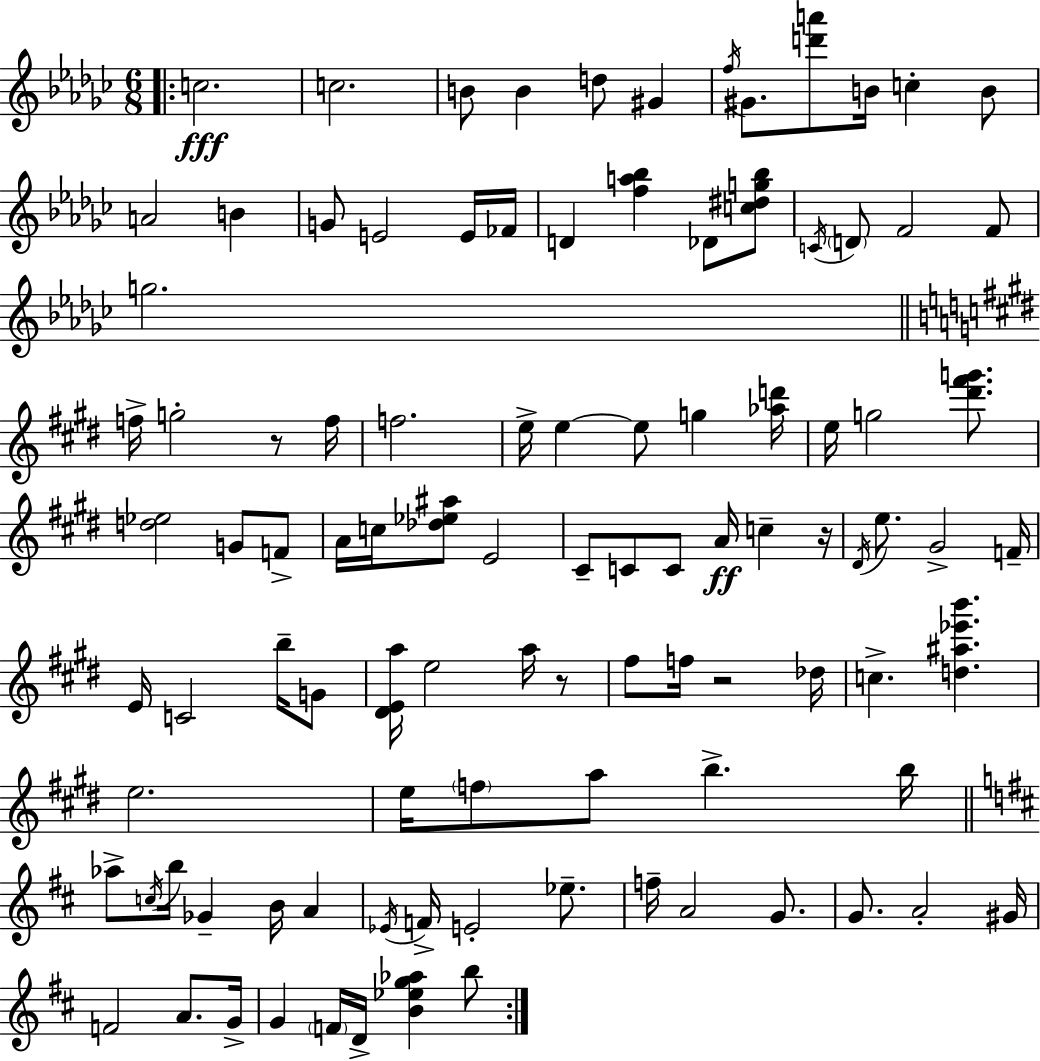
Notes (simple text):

C5/h. C5/h. B4/e B4/q D5/e G#4/q {F5/s} G#4/e. [D6,A6]/e B4/s C5/q B4/e A4/h B4/q G4/e E4/h E4/s Fb4/s D4/q [F5,A5,Bb5]/q Db4/e [C5,D#5,G5,Bb5]/e {C4/s} D4/e F4/h F4/e G5/h. F5/s G5/h R/e F5/s F5/h. E5/s E5/q E5/e G5/q [Ab5,D6]/s E5/s G5/h [D#6,F#6,G6]/e. [D5,Eb5]/h G4/e F4/e A4/s C5/s [Db5,Eb5,A#5]/e E4/h C#4/e C4/e C4/e A4/s C5/q R/s {D#4/s} E5/e. G#4/h F4/s E4/s C4/h B5/s G4/e [D#4,E4,A5]/s E5/h A5/s R/e F#5/e F5/s R/h Db5/s C5/q. [D5,A#5,Eb6,B6]/q. E5/h. E5/s F5/e A5/e B5/q. B5/s Ab5/e {C5/s} B5/s Gb4/q B4/s A4/q {Eb4/s} F4/s E4/h Eb5/e. F5/s A4/h G4/e. G4/e. A4/h G#4/s F4/h A4/e. G4/s G4/q F4/s D4/s [B4,Eb5,G5,Ab5]/q B5/e